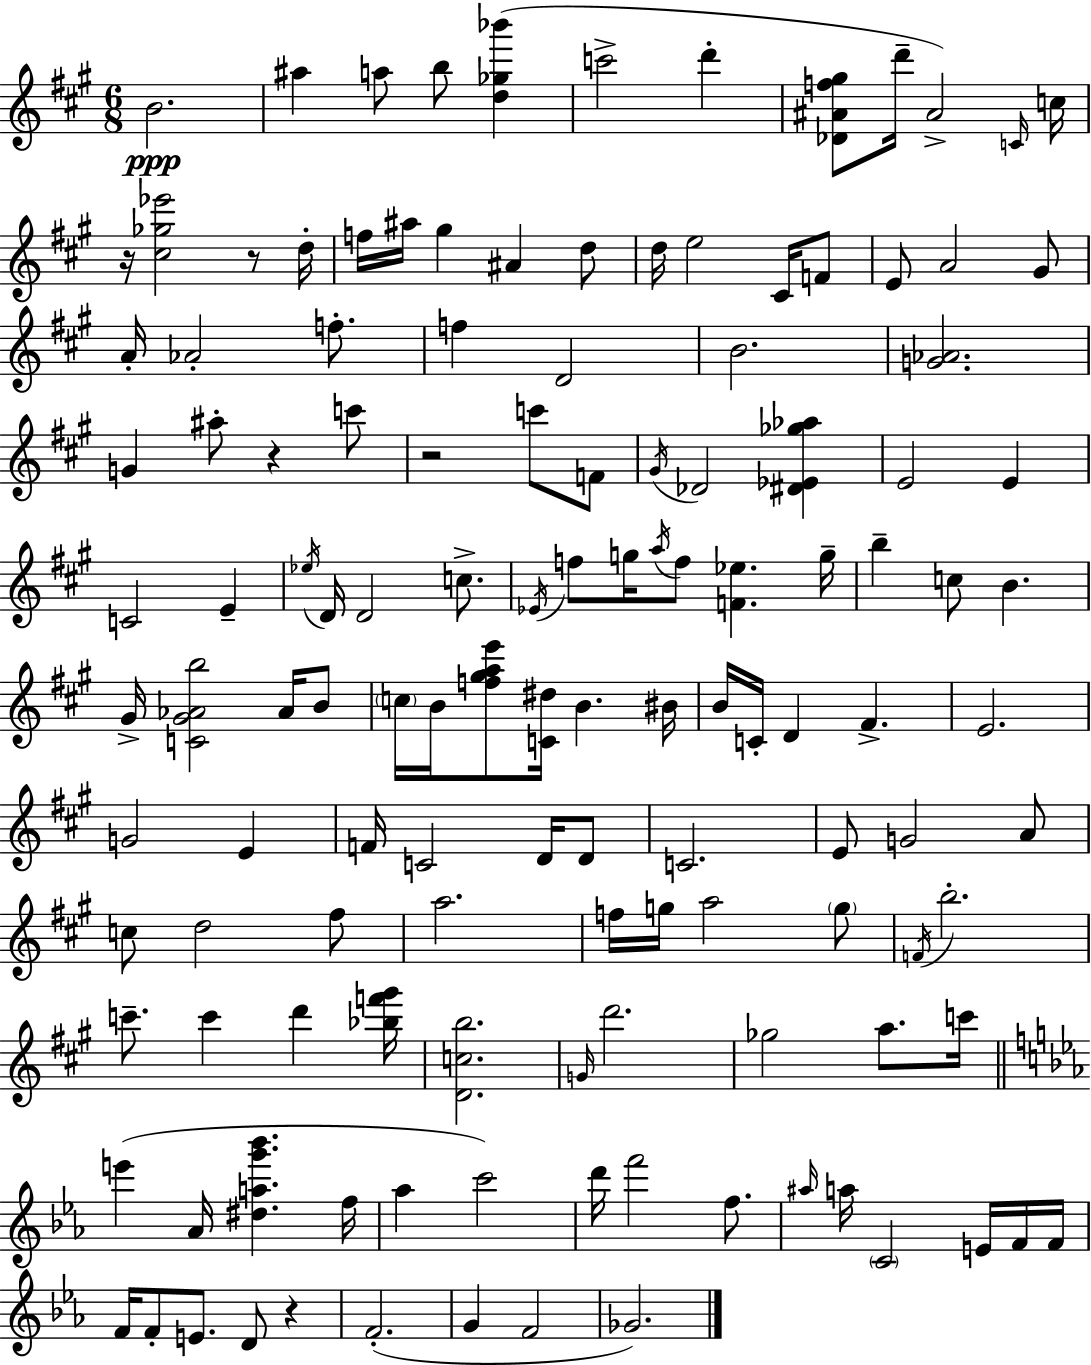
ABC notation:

X:1
T:
M:6/8
L:1/8
K:A
!ppp!B6 | ^a2 =a b ([d_g_b']2 | !accent!=c'4 .d'2 | [_D^A=fg] !tenuto!=d'/2 !accent!^A4) {=C/2} =c/2 |
z/2 [c_g_e']4 z .d/2 | =f/2 ^a/2 g2 ^A2 d | d/2 e4 C/2 =F | E A4 G |
.A/2 ._A4 .=f3/2 | =f2 D4 | B6 | [=G_A]6 |
=G2 .^a z2 =c' | z4 =c' =F | {/G/2} _D4 [^D_E_g_a]2 | E4 E2 |
=C4 !tenuto!E2 | {/_e/2} D/2 D4 !accent!=c3/2 | {/_E/2} =f =g/2 {/a/2} =f [=F_e]3 !tenuto!=g/2 | !tenuto!b2 =c B3 |
!accent!G/2 [=CG_Ab]4 _A/2 B | =c/2 B/2 [=fgae'] [=C^d]/2 B3 ^B/2 | B/2 .=C/2 D2 !accent!F3 | E6 |
=G4 E2 | =F/2 =C4 D/2 D | =C6 | E =G4 A |
=c d4 f | a6 | =f/2 =g/2 a4 =g | {/=F/2} .b6 |
!tenuto!=c'3/2 =c'2 d'2 [_b=f'g']/2 | [D=cb]6 | {=G/2} d'6 | _g4 a3/2 =c'/2 ||
K:Eb
(=e'2 A/2 [^d=ag'b']3 f/2 | a2 c'4) | d'/2 f'4 f3/2 | {^a/2} =a/2 C4 =E/2 F/2 F/2 |
F/2 .F =E3/2 D z2 | (.F6 | G2 F4 | _G6) |]